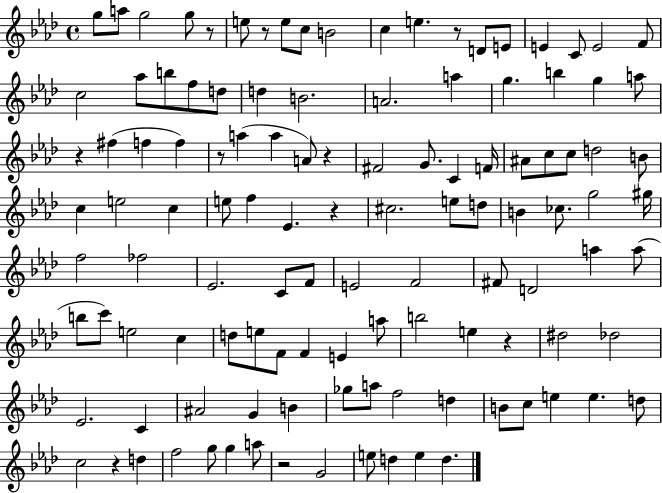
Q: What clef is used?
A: treble